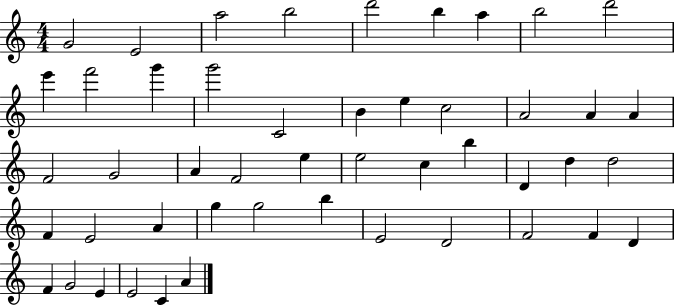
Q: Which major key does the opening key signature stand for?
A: C major